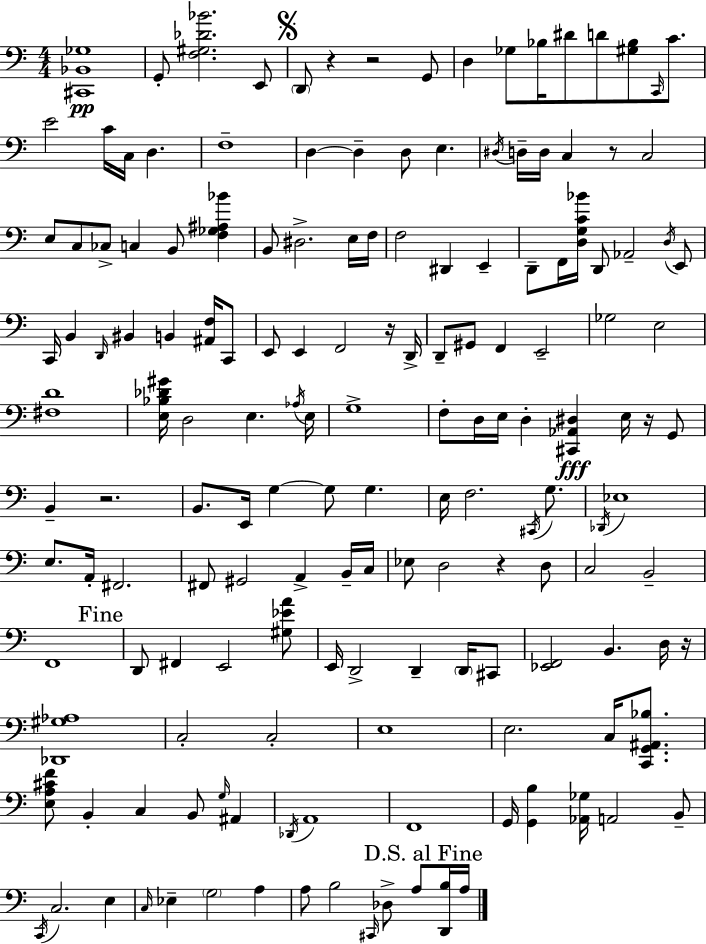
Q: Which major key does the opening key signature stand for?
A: C major